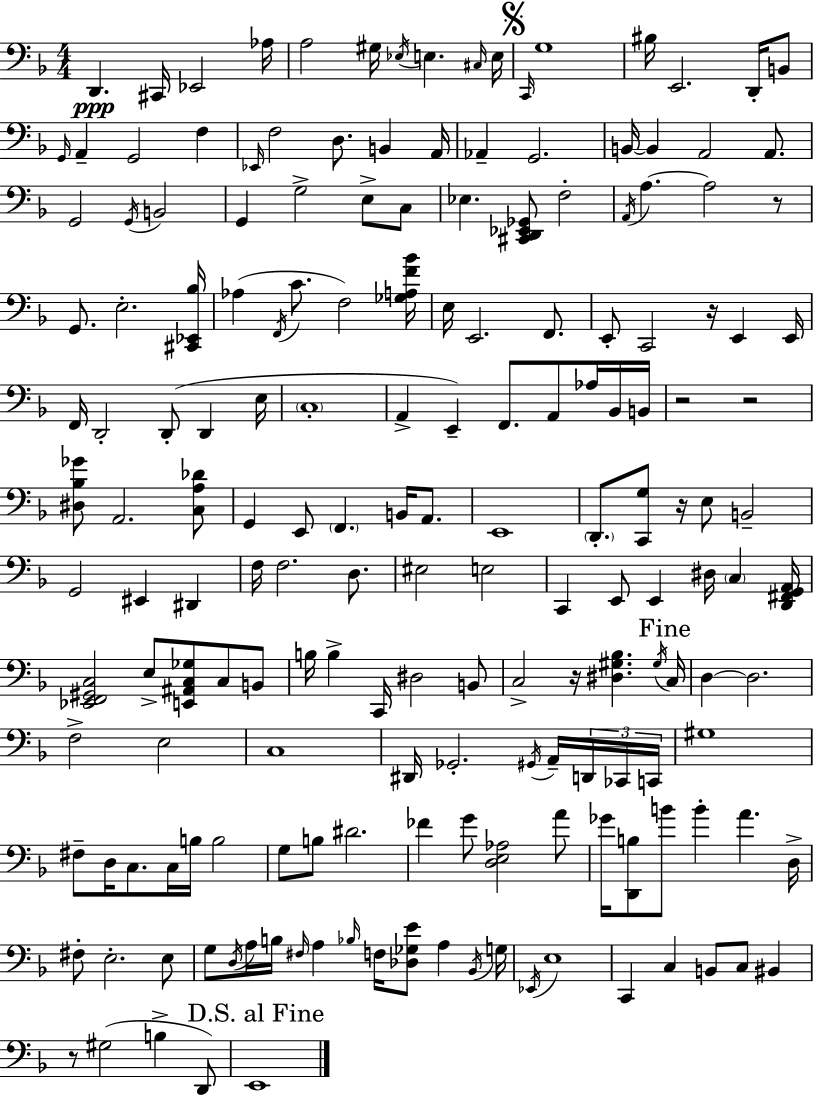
D2/q. C#2/s Eb2/h Ab3/s A3/h G#3/s {Eb3/s} E3/q. {C#3/s} E3/s {C2/s} G3/w B#3/s E2/h. D2/s B2/e {G2/s} A2/q G2/h F3/q {Eb2/s} F3/h D3/e. B2/q A2/s Ab2/q G2/h. B2/s B2/q A2/h A2/e. G2/h {G2/s} B2/h G2/q G3/h E3/e C3/e Eb3/q. [C#2,D2,Eb2,Gb2]/e F3/h {A2/s} A3/q. A3/h R/e G2/e. E3/h. [C#2,Eb2,Bb3]/s Ab3/q {F2/s} C4/e. F3/h [Gb3,A3,F4,Bb4]/s E3/s E2/h. F2/e. E2/e C2/h R/s E2/q E2/s F2/s D2/h D2/e D2/q E3/s C3/w A2/q E2/q F2/e. A2/e Ab3/s Bb2/s B2/s R/h R/h [D#3,Bb3,Gb4]/e A2/h. [C3,A3,Db4]/e G2/q E2/e F2/q. B2/s A2/e. E2/w D2/e. [C2,G3]/e R/s E3/e B2/h G2/h E#2/q D#2/q F3/s F3/h. D3/e. E#3/h E3/h C2/q E2/e E2/q D#3/s C3/q [D2,F#2,G2,A2]/s [Eb2,F2,G#2,C3]/h E3/e [E2,A#2,C3,Gb3]/e C3/e B2/e B3/s B3/q C2/s D#3/h B2/e C3/h R/s [D#3,G#3,Bb3]/q. {G#3/s} C3/s D3/q D3/h. F3/h E3/h C3/w D#2/s Gb2/h. {G#2/s} A2/s 3(D2/s Cb2/s C2/s) G#3/w F#3/e D3/s C3/e. C3/s B3/s B3/h G3/e B3/e D#4/h. Fb4/q G4/e [D3,E3,Ab3]/h A4/e Gb4/s [D2,B3]/e B4/e B4/q A4/q. D3/s F#3/e E3/h. E3/e G3/e {D3/s} A3/s B3/s {F#3/s} A3/q {Bb3/s} F3/s [Db3,Gb3,E4]/e A3/q {Bb2/s} G3/s {Eb2/s} E3/w C2/q C3/q B2/e C3/e B#2/q R/e G#3/h B3/q D2/e E2/w